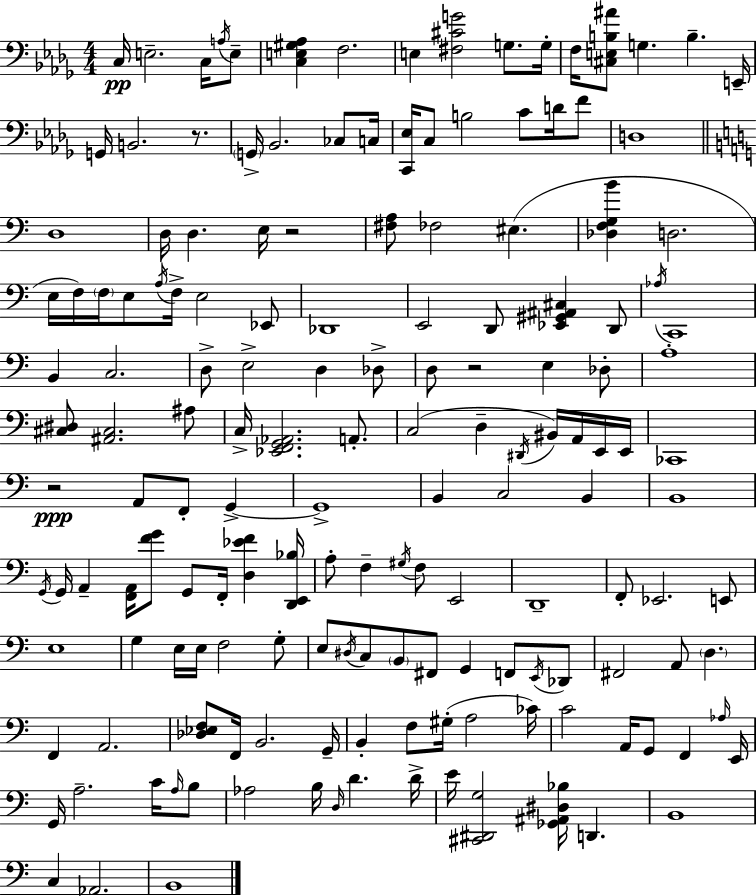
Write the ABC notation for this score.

X:1
T:
M:4/4
L:1/8
K:Bbm clef=bass
!pp!C,/2 !tenuto!=E,6 C,/2 {/=A,/2} !tenuto!=E, | [C,=E,^G,A,]2 F,6 | =E,2 [^F,^C=G]4 =G,3/2 .=G,/2 | F,/2 [^C,=E,=B,^A] =G,3 !tenuto!=B,3 !tenuto!=E,,/2 |
=G,,/2 =B,,6 z3/2 | !accent!=G,,/2 B,,6 _C, =C,/2 | [C,,E,]/2 C, =B,4 C =D/2 F | =D,8 ||
K:C clef=bass
D,8 | D,/2 D,3 E,/2 z4 | [^F,A,] _F,4 (^E,3 | [_D,F,G,B]2 =D,6 |
E,/2 F,/2) F,/2 E, {/A,/2} !accent!F,/2 E,4 _E,, | _D,,8 | E,,4 D,, [_E,,^G,,^A,,^C,]2 D,, | {/_A,/2} C,,8 |
B,,2 C,6 | !accent!D, !accent!E,4 D,2 !accent!_D, | D, z4 E,2 ._D, | .A,8 |
[^C,^D,] [^A,,^C,]6 ^A, | !accent!C,/2 [_E,,F,,G,,_A,,]6 .=A,,3/2 | (C,4 !tenuto!D,2 {/^D,,/2} ^B,,/2) A,,/2 E,,/2 E,,/2 | _C,,8 |
!ppp!z4 A,, .F,, !accent!G,,2- | !accent!G,,8 | B,,2 C,4 B,,2 | B,,8 |
{/G,,/2} G,,/2 !tenuto!A,,2 [F,,A,,]/2 [FG] G,, .F,,/2 [D,_EF]2 [D,,=E,,_B,]/2 | .A, !tenuto!F,2 {/^G,/2} F, E,,4 | !tenuto!D,,8 | .F,, _E,,6 =E,, |
E,8 | G,2 E,/2 E,/2 F,4 .G, | E, {/^D,/2} C, B,, ^F,, G,,2 =F,, {/E,,/2} _D,, | ^F,,4 A,, D,3 |
F,,2 A,,6 | [_D,_E,F,] F,,/2 B,,6 !tenuto!G,,/2 | .B,,2 F, (.^G,/2 A,4 _C/2) | C4 A,,/2 G,, F,,2 {_A,/2} E,,/2 |
G,,/2 !tenuto!A,6 C/2 {A,/2} B, | _A,4 B,/2 {D,/2} D3 !accent!D/2 | E/2 [^C,,^D,,G,]4 [_G,,^A,,^D,_B,]/2 =D,,3 | B,,8 |
C,2 _A,,6 | B,,8 |]